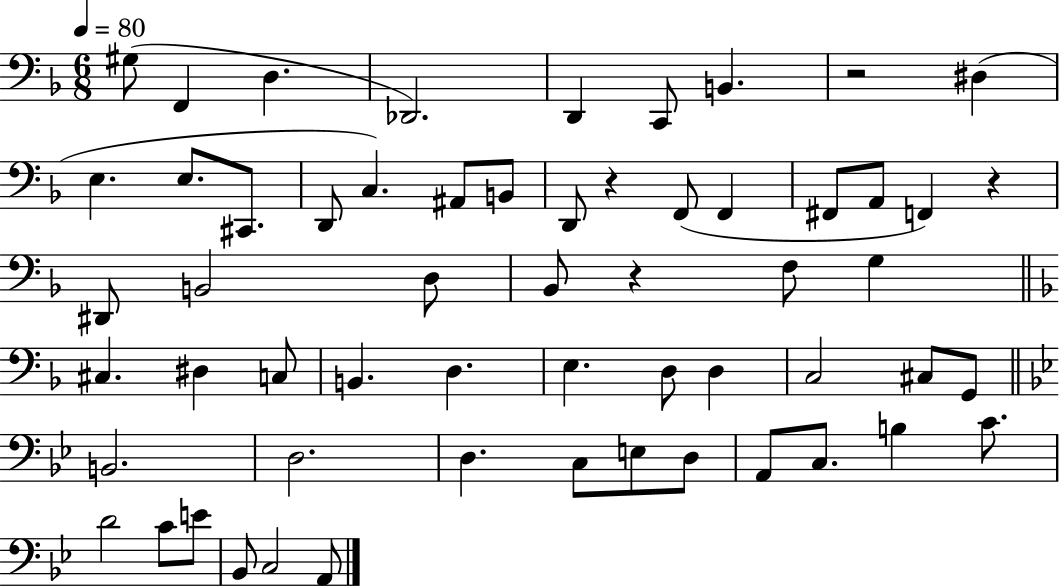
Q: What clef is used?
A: bass